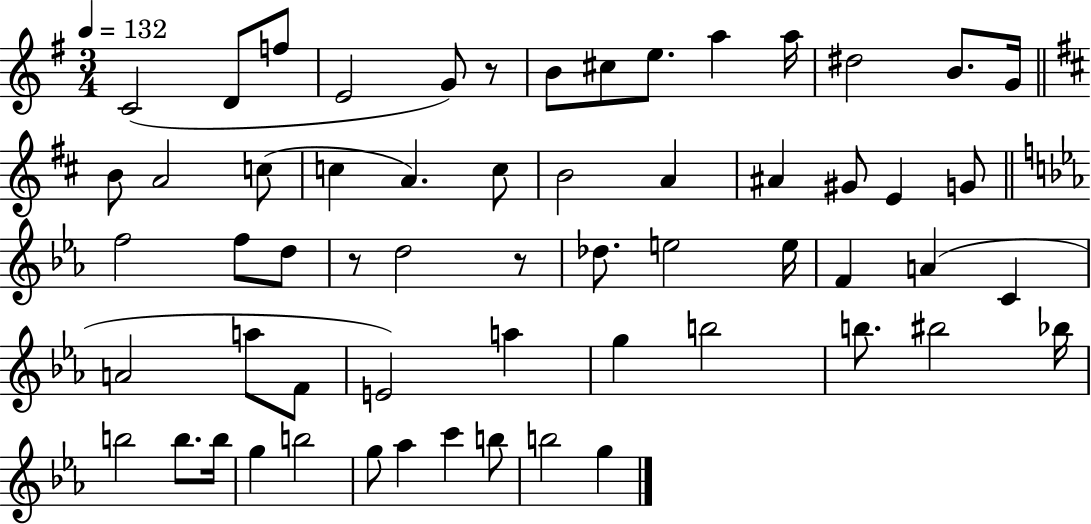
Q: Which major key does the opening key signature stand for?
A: G major